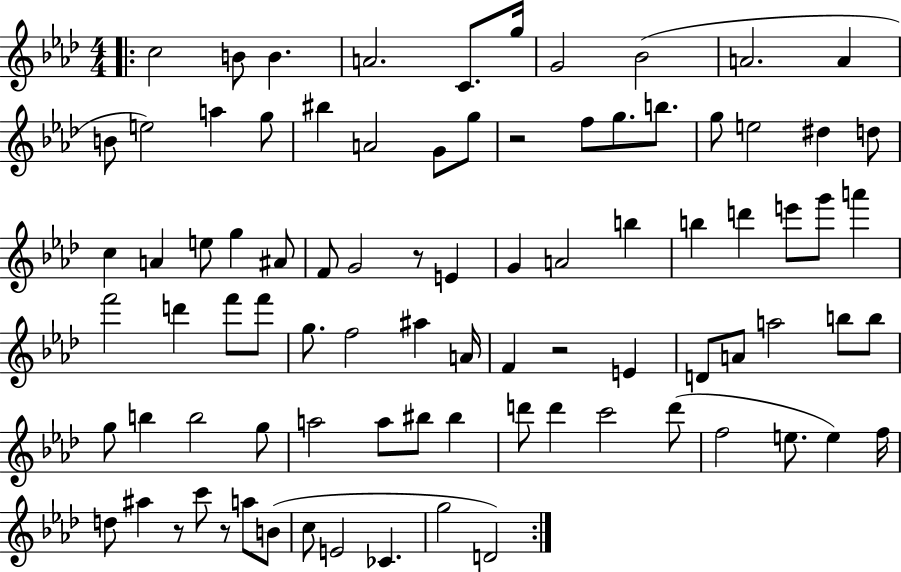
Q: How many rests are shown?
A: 5